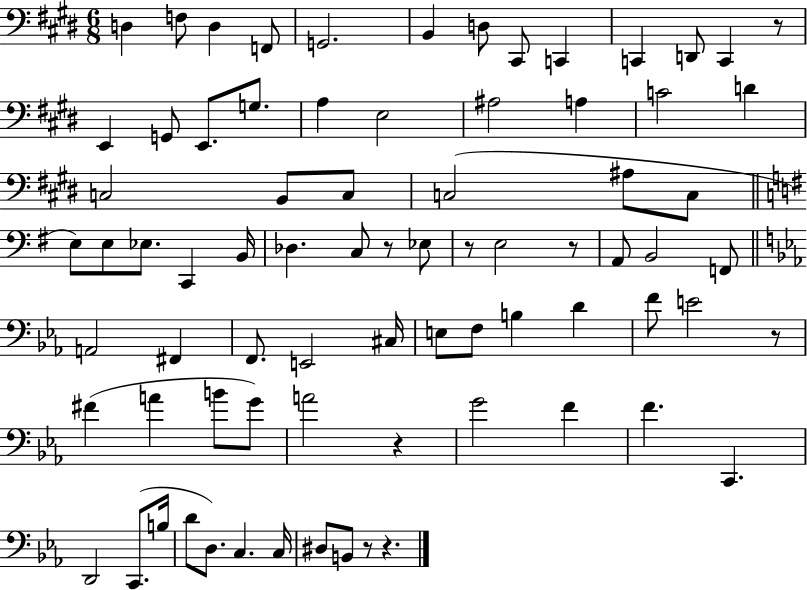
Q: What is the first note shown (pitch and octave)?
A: D3